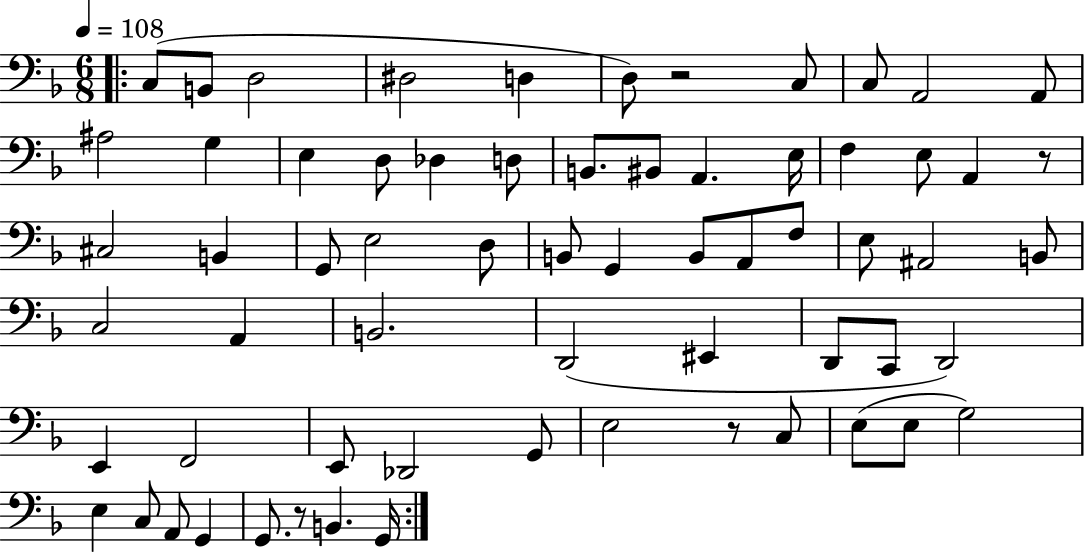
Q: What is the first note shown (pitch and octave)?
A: C3